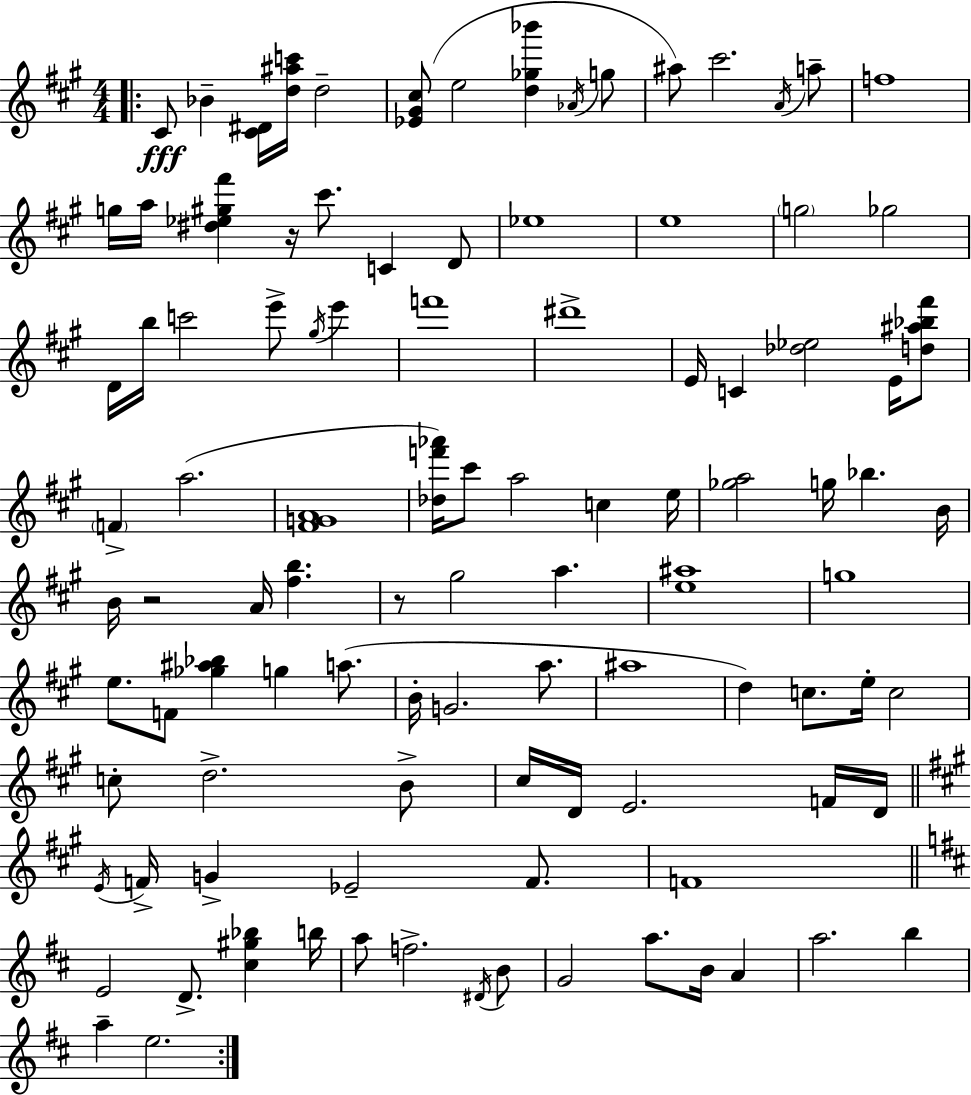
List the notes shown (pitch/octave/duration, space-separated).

C#4/e Bb4/q [C#4,D#4]/s [D5,A#5,C6]/s D5/h [Eb4,G#4,C#5]/e E5/h [D5,Gb5,Bb6]/q {Ab4/s} G5/e A#5/e C#6/h. {A4/s} A5/e F5/w G5/s A5/s [D#5,Eb5,G#5,F#6]/q R/s C#6/e. C4/q D4/e Eb5/w E5/w G5/h Gb5/h D4/s B5/s C6/h E6/e {G#5/s} E6/q F6/w D#6/w E4/s C4/q [Db5,Eb5]/h E4/s [D5,A#5,Bb5,F#6]/e F4/q A5/h. [F#4,G4,A4]/w [Db5,F6,Ab6]/s C#6/e A5/h C5/q E5/s [Gb5,A5]/h G5/s Bb5/q. B4/s B4/s R/h A4/s [F#5,B5]/q. R/e G#5/h A5/q. [E5,A#5]/w G5/w E5/e. F4/e [Gb5,A#5,Bb5]/q G5/q A5/e. B4/s G4/h. A5/e. A#5/w D5/q C5/e. E5/s C5/h C5/e D5/h. B4/e C#5/s D4/s E4/h. F4/s D4/s {E4/s} F4/s G4/q Eb4/h F4/e. F4/w E4/h D4/e. [C#5,G#5,Bb5]/q B5/s A5/e F5/h. {D#4/s} B4/e G4/h A5/e. B4/s A4/q A5/h. B5/q A5/q E5/h.